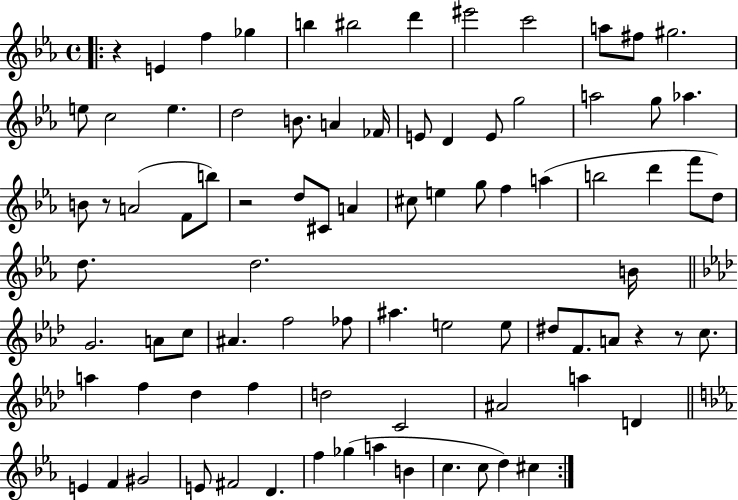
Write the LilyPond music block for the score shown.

{
  \clef treble
  \time 4/4
  \defaultTimeSignature
  \key ees \major
  \repeat volta 2 { \bar ".|:" r4 e'4 f''4 ges''4 | b''4 bis''2 d'''4 | eis'''2 c'''2 | a''8 fis''8 gis''2. | \break e''8 c''2 e''4. | d''2 b'8. a'4 fes'16 | e'8 d'4 e'8 g''2 | a''2 g''8 aes''4. | \break b'8 r8 a'2( f'8 b''8) | r2 d''8 cis'8 a'4 | cis''8 e''4 g''8 f''4 a''4( | b''2 d'''4 f'''8 d''8) | \break d''8. d''2. b'16 | \bar "||" \break \key f \minor g'2. a'8 c''8 | ais'4. f''2 fes''8 | ais''4. e''2 e''8 | dis''8 f'8. a'8 r4 r8 c''8. | \break a''4 f''4 des''4 f''4 | d''2 c'2 | ais'2 a''4 d'4 | \bar "||" \break \key ees \major e'4 f'4 gis'2 | e'8 fis'2 d'4. | f''4 ges''4( a''4 b'4 | c''4. c''8 d''4) cis''4 | \break }
}